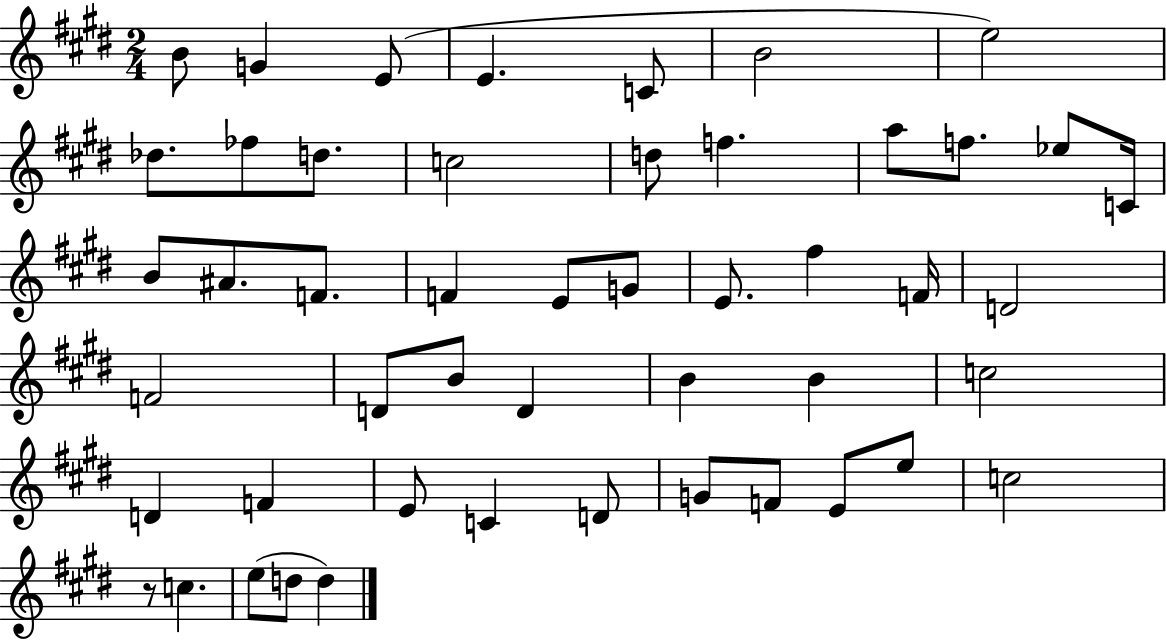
B4/e G4/q E4/e E4/q. C4/e B4/h E5/h Db5/e. Fb5/e D5/e. C5/h D5/e F5/q. A5/e F5/e. Eb5/e C4/s B4/e A#4/e. F4/e. F4/q E4/e G4/e E4/e. F#5/q F4/s D4/h F4/h D4/e B4/e D4/q B4/q B4/q C5/h D4/q F4/q E4/e C4/q D4/e G4/e F4/e E4/e E5/e C5/h R/e C5/q. E5/e D5/e D5/q